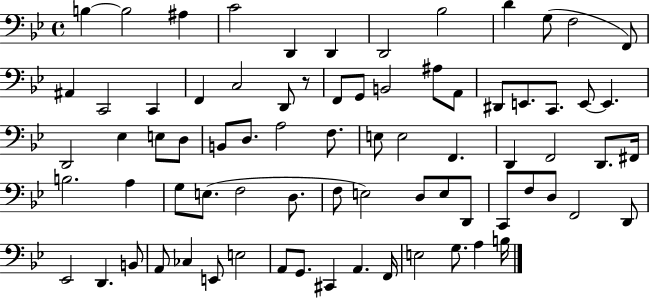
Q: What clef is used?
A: bass